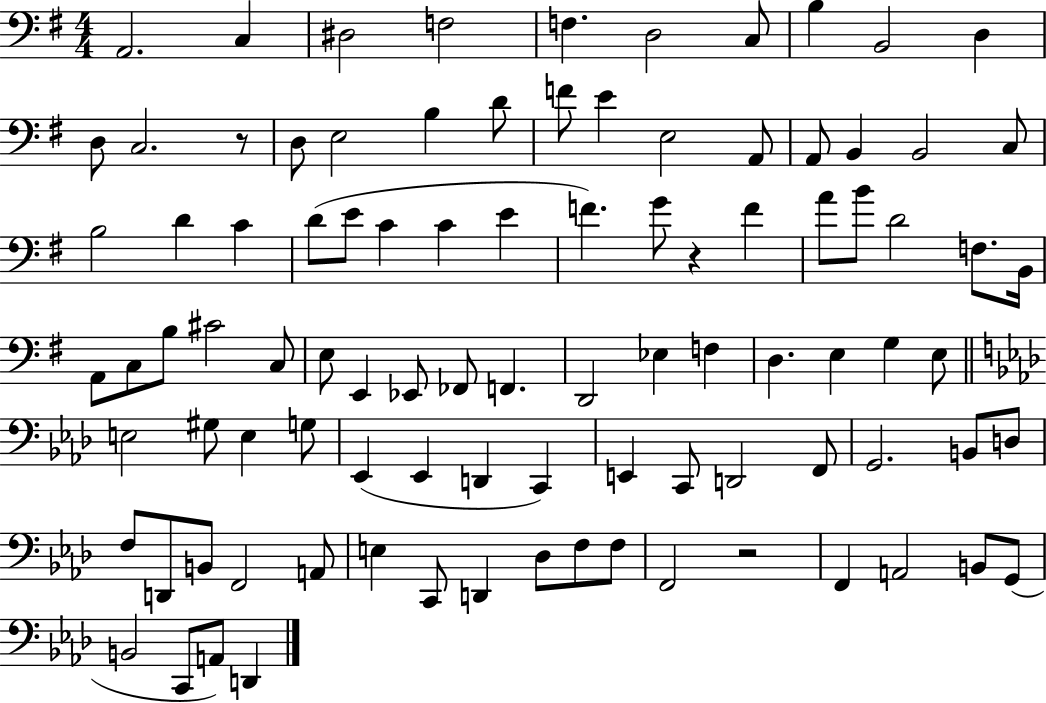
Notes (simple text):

A2/h. C3/q D#3/h F3/h F3/q. D3/h C3/e B3/q B2/h D3/q D3/e C3/h. R/e D3/e E3/h B3/q D4/e F4/e E4/q E3/h A2/e A2/e B2/q B2/h C3/e B3/h D4/q C4/q D4/e E4/e C4/q C4/q E4/q F4/q. G4/e R/q F4/q A4/e B4/e D4/h F3/e. B2/s A2/e C3/e B3/e C#4/h C3/e E3/e E2/q Eb2/e Fb2/e F2/q. D2/h Eb3/q F3/q D3/q. E3/q G3/q E3/e E3/h G#3/e E3/q G3/e Eb2/q Eb2/q D2/q C2/q E2/q C2/e D2/h F2/e G2/h. B2/e D3/e F3/e D2/e B2/e F2/h A2/e E3/q C2/e D2/q Db3/e F3/e F3/e F2/h R/h F2/q A2/h B2/e G2/e B2/h C2/e A2/e D2/q